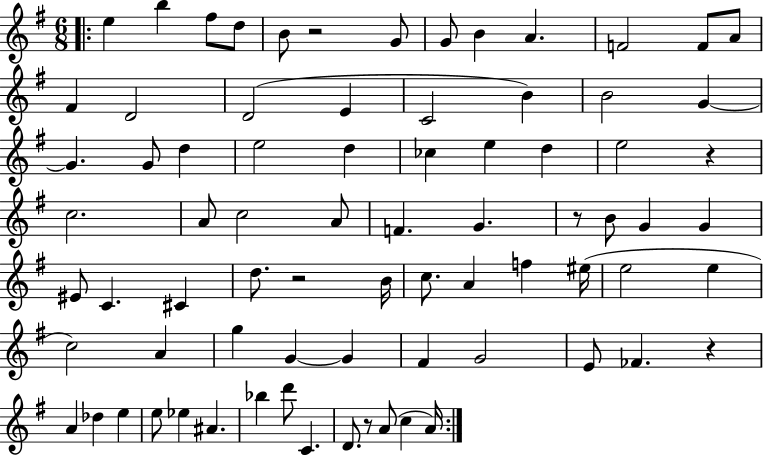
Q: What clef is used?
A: treble